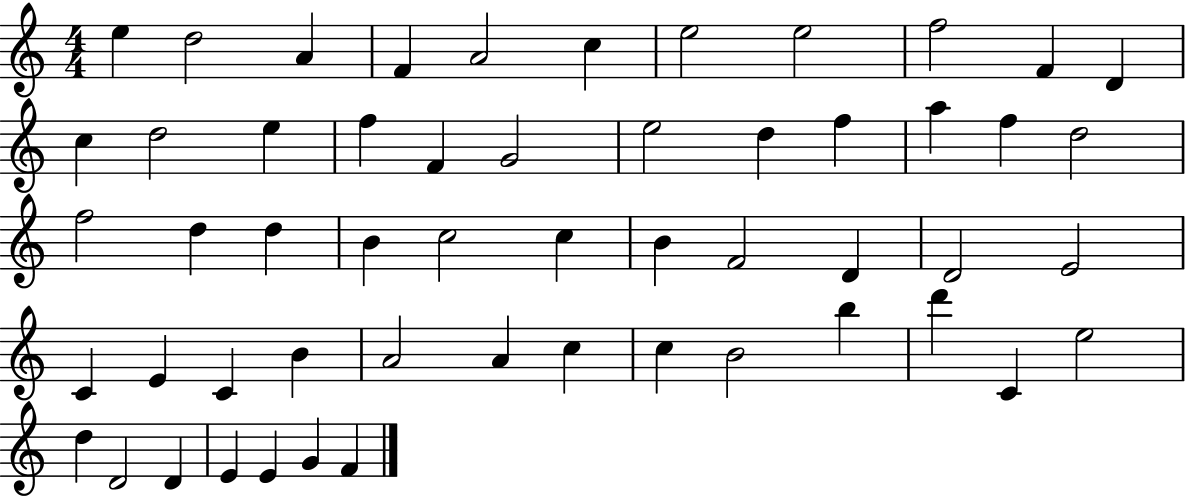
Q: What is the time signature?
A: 4/4